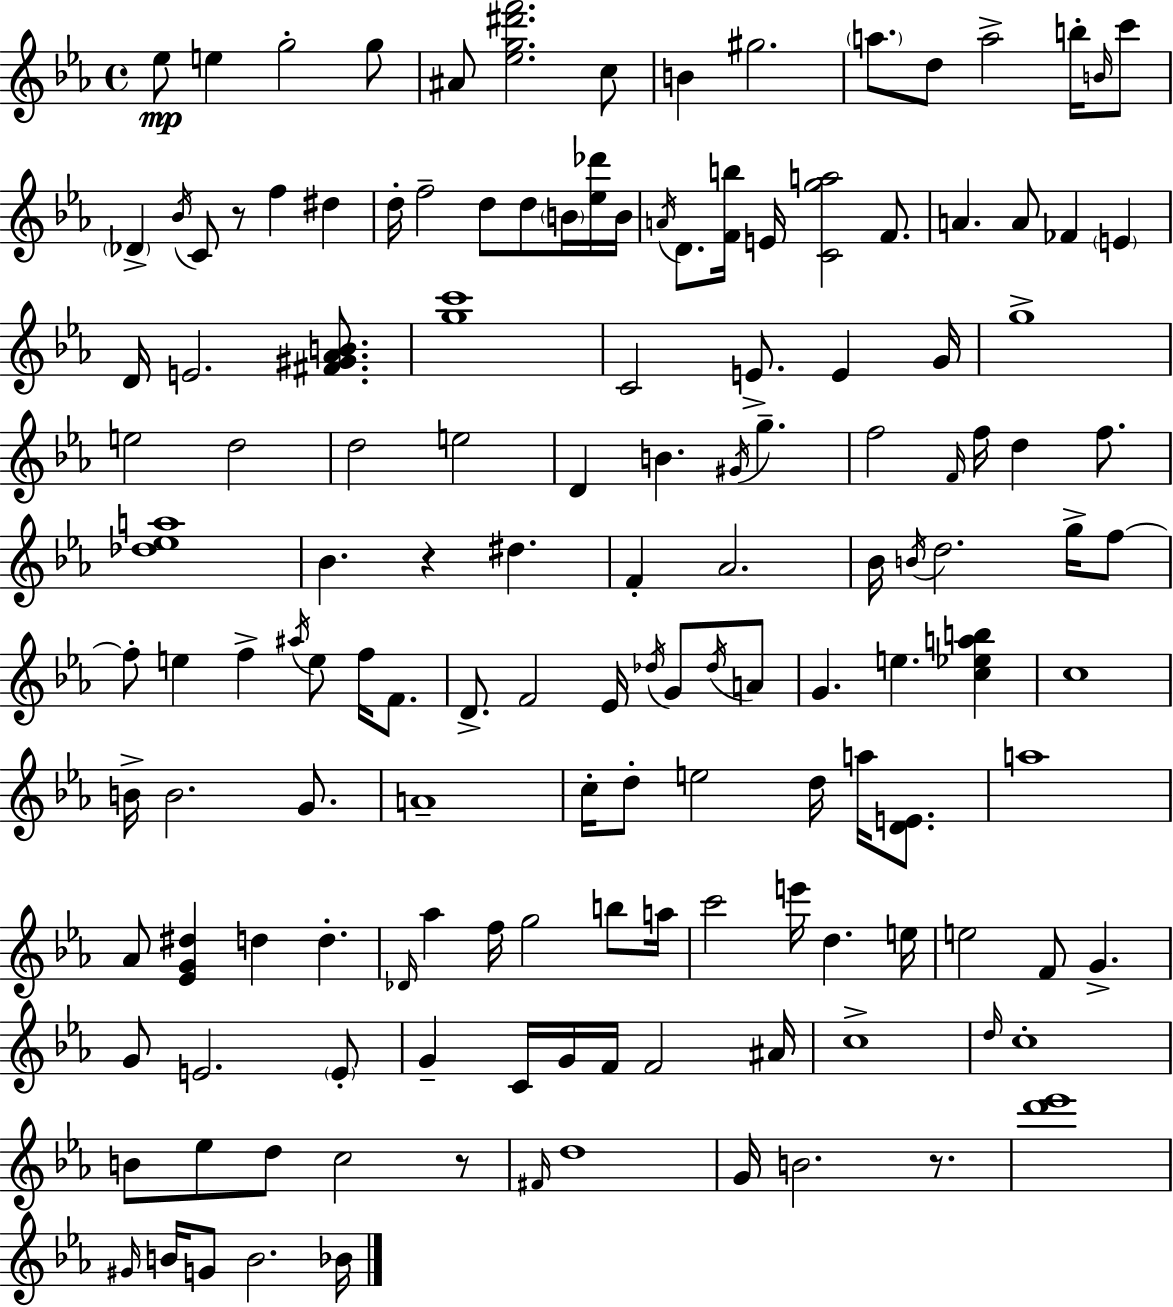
Eb5/e E5/q G5/h G5/e A#4/e [Eb5,G5,D#6,F6]/h. C5/e B4/q G#5/h. A5/e. D5/e A5/h B5/s {B4/s} C6/e Db4/q {Bb4/s} C4/e R/e F5/q D#5/q D5/s F5/h D5/e D5/e B4/s [Eb5,Db6]/s B4/s {A4/s} D4/e. [F4,B5]/s E4/s [C4,G5,A5]/h F4/e. A4/q. A4/e Fb4/q E4/q D4/s E4/h. [F#4,G#4,Ab4,B4]/e. [G5,C6]/w C4/h E4/e. E4/q G4/s G5/w E5/h D5/h D5/h E5/h D4/q B4/q. {G#4/s} G5/q. F5/h {F4/s} F5/s D5/q F5/e. [Db5,Eb5,A5]/w Bb4/q. R/q D#5/q. F4/q Ab4/h. Bb4/s {B4/s} D5/h. G5/s F5/e F5/e E5/q F5/q {A#5/s} E5/e F5/s F4/e. D4/e. F4/h Eb4/s {Db5/s} G4/e {Db5/s} A4/e G4/q. E5/q. [C5,Eb5,A5,B5]/q C5/w B4/s B4/h. G4/e. A4/w C5/s D5/e E5/h D5/s A5/s [D4,E4]/e. A5/w Ab4/e [Eb4,G4,D#5]/q D5/q D5/q. {Db4/s} Ab5/q F5/s G5/h B5/e A5/s C6/h E6/s D5/q. E5/s E5/h F4/e G4/q. G4/e E4/h. E4/e G4/q C4/s G4/s F4/s F4/h A#4/s C5/w {D5/s} C5/w B4/e Eb5/e D5/e C5/h R/e {F#4/s} D5/w G4/s B4/h. R/e. [D6,Eb6]/w {G#4/s} B4/s G4/e B4/h. Bb4/s